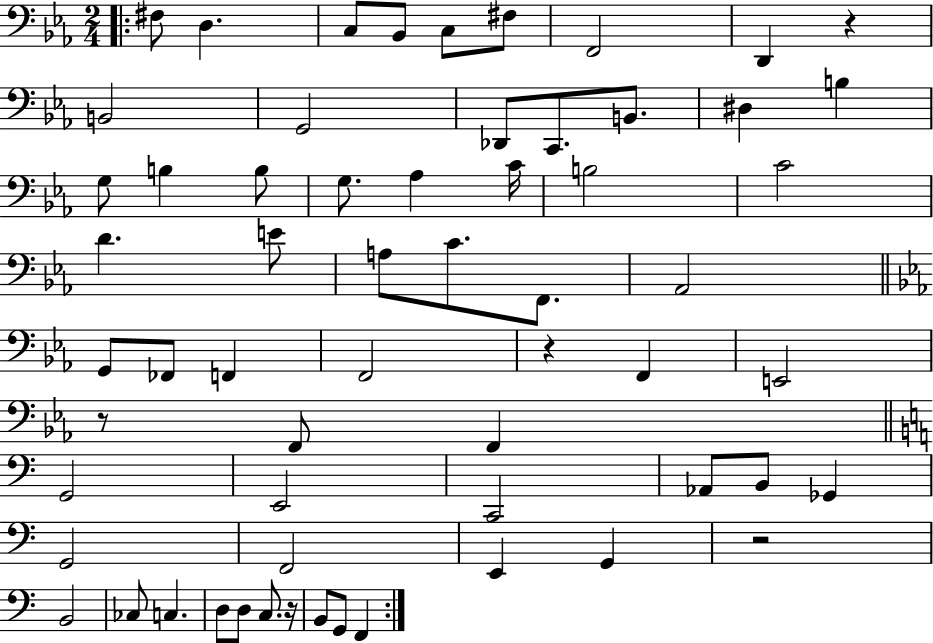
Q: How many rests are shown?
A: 5